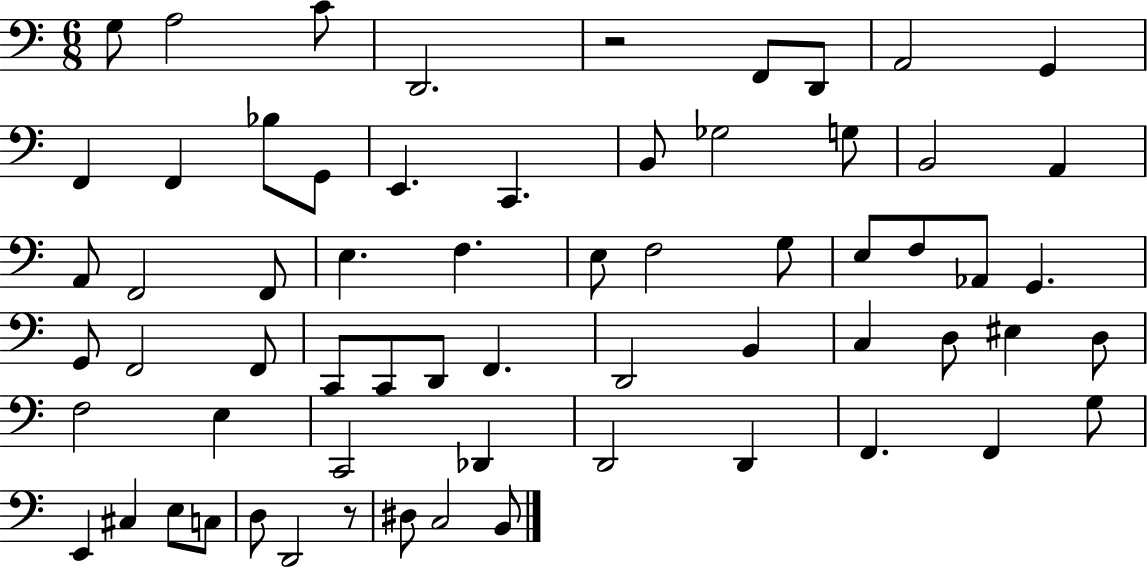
{
  \clef bass
  \numericTimeSignature
  \time 6/8
  \key c \major
  g8 a2 c'8 | d,2. | r2 f,8 d,8 | a,2 g,4 | \break f,4 f,4 bes8 g,8 | e,4. c,4. | b,8 ges2 g8 | b,2 a,4 | \break a,8 f,2 f,8 | e4. f4. | e8 f2 g8 | e8 f8 aes,8 g,4. | \break g,8 f,2 f,8 | c,8 c,8 d,8 f,4. | d,2 b,4 | c4 d8 eis4 d8 | \break f2 e4 | c,2 des,4 | d,2 d,4 | f,4. f,4 g8 | \break e,4 cis4 e8 c8 | d8 d,2 r8 | dis8 c2 b,8 | \bar "|."
}